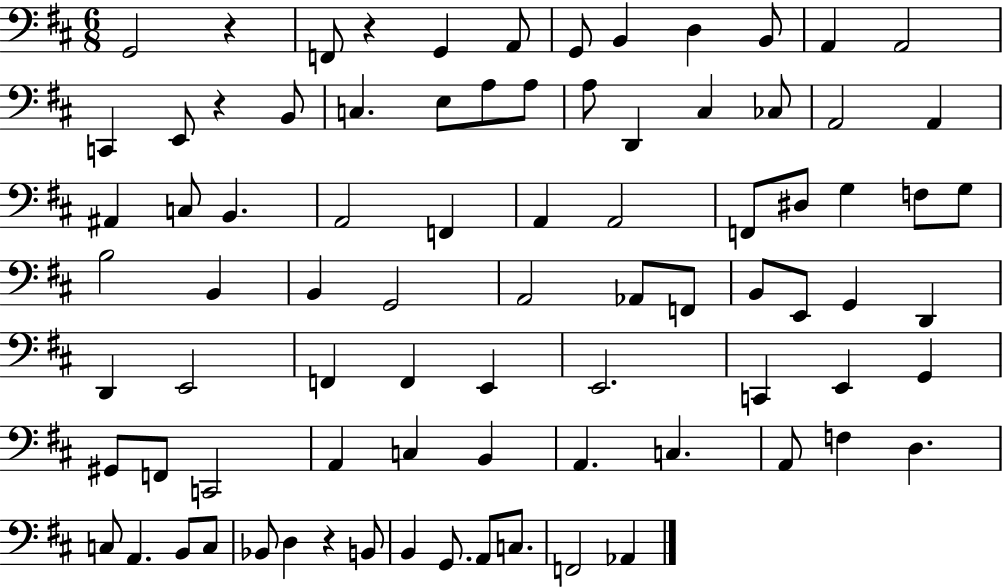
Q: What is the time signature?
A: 6/8